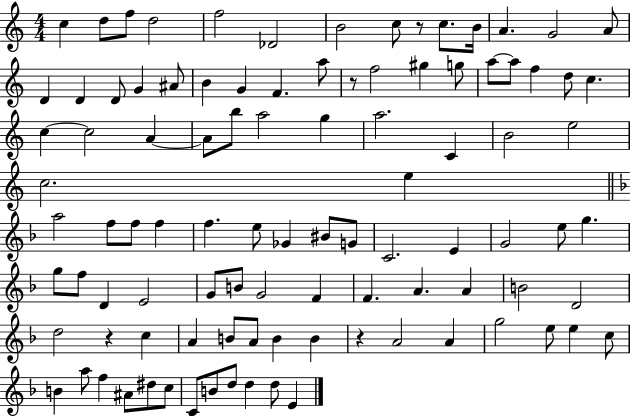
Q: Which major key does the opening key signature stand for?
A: C major